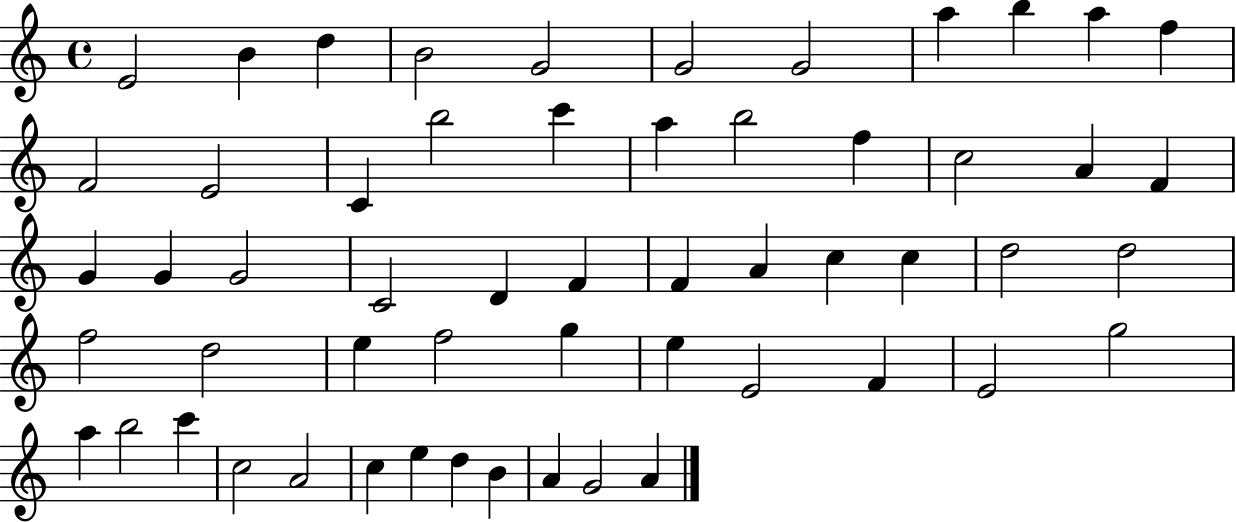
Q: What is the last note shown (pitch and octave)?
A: A4